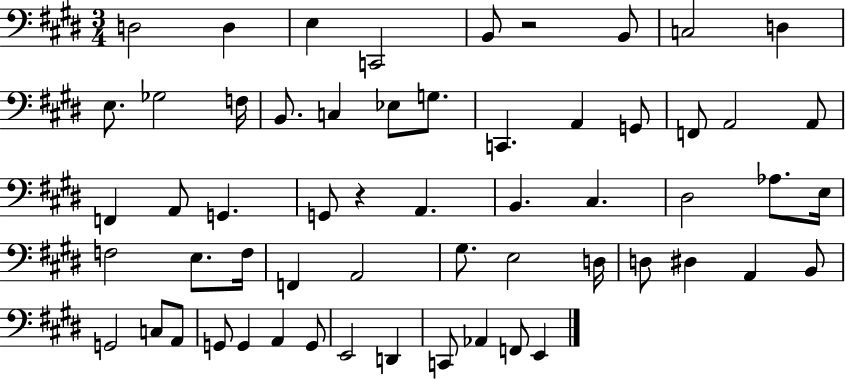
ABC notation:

X:1
T:
M:3/4
L:1/8
K:E clef=bass
=D,4 =D,2 | E,2 =C,,4 | B,, z4 B,, | =C,4 =D,2 |
E,3/2 _G,4 =F,/2 | B,,3/2 =C,2 _E, =G,3/2 | =C,,3 A,,2 =G,, | =F,, A,,4 A,, |
=F,,2 A,, =G,,3 | =G,, z2 A,,3 | B,,3 C,3 | D,4 _A,3/2 E,/2 |
=F,4 E,3/2 =F,/2 | =F,,2 A,,4 | G,3/2 E,4 =D,/2 | =D, ^D,2 A,,2 B,, |
=G,,4 =C, A,, | =G,, =G,,2 A,,2 =G,, | E,,4 =D,,2 | =C,, _A,,2 =F,, E,,2 |]